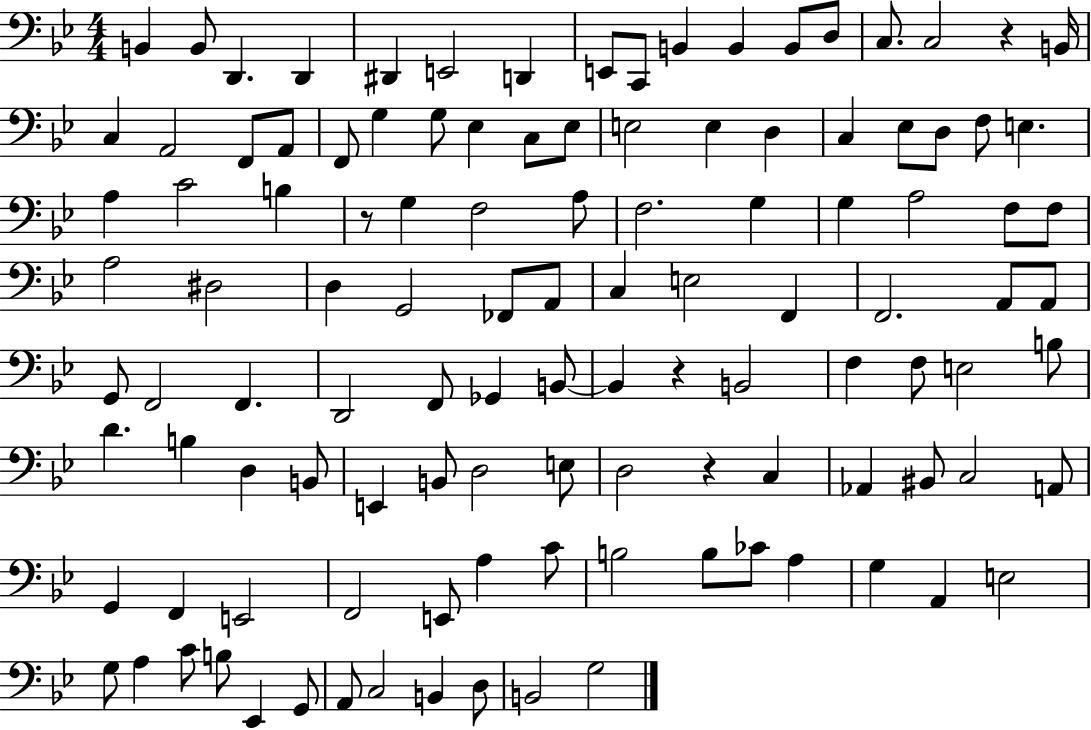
{
  \clef bass
  \numericTimeSignature
  \time 4/4
  \key bes \major
  b,4 b,8 d,4. d,4 | dis,4 e,2 d,4 | e,8 c,8 b,4 b,4 b,8 d8 | c8. c2 r4 b,16 | \break c4 a,2 f,8 a,8 | f,8 g4 g8 ees4 c8 ees8 | e2 e4 d4 | c4 ees8 d8 f8 e4. | \break a4 c'2 b4 | r8 g4 f2 a8 | f2. g4 | g4 a2 f8 f8 | \break a2 dis2 | d4 g,2 fes,8 a,8 | c4 e2 f,4 | f,2. a,8 a,8 | \break g,8 f,2 f,4. | d,2 f,8 ges,4 b,8~ | b,4 r4 b,2 | f4 f8 e2 b8 | \break d'4. b4 d4 b,8 | e,4 b,8 d2 e8 | d2 r4 c4 | aes,4 bis,8 c2 a,8 | \break g,4 f,4 e,2 | f,2 e,8 a4 c'8 | b2 b8 ces'8 a4 | g4 a,4 e2 | \break g8 a4 c'8 b8 ees,4 g,8 | a,8 c2 b,4 d8 | b,2 g2 | \bar "|."
}